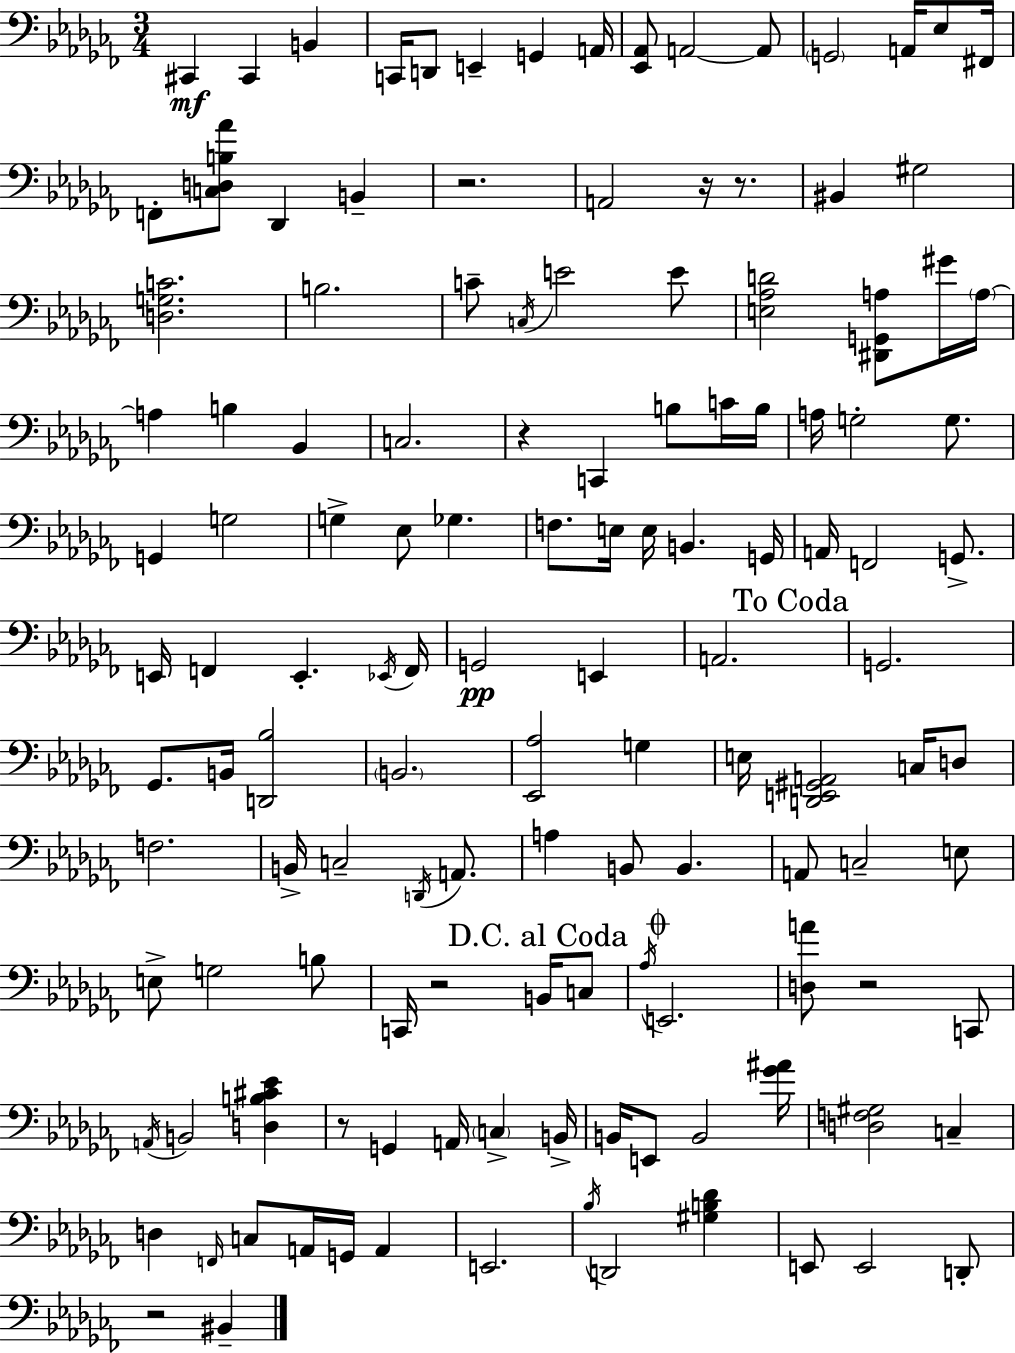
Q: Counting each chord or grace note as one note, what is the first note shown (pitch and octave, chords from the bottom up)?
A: C#2